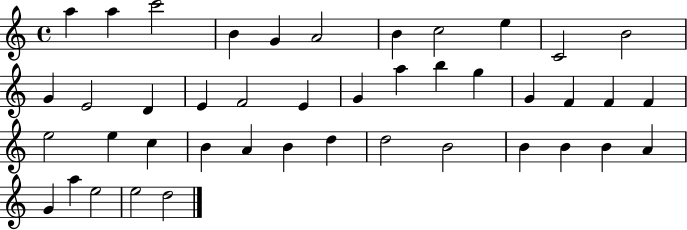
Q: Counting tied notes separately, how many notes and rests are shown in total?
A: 43